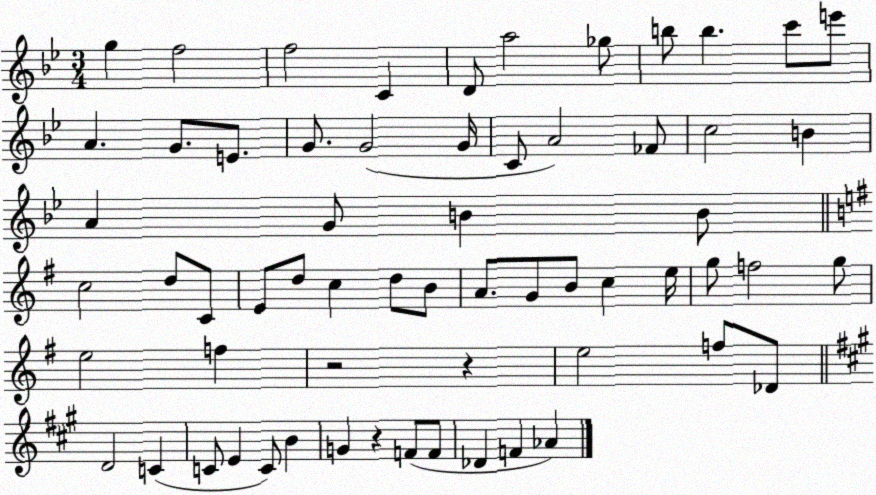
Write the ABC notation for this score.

X:1
T:
M:3/4
L:1/8
K:Bb
g2 f4 | f4 C2 | D a4 _g | =b =b3 c' =e' |
A3 G3/2 =E3/2 | G3/2 (G4 G/2 | C A4) _F | c4 =B2 |
A2 G =B2 =B ||
K:Em
c4 d C | E d c2 d B | A3/2 G B c2 e/2 | g =f4 g |
e4 =f2 | z4 z2 | e4 =f _D ||
K:A
D4 (=C2 | =C E2 =C) B2 | =G2 z2 (=F =F | _D2 =F2 _A2) |]